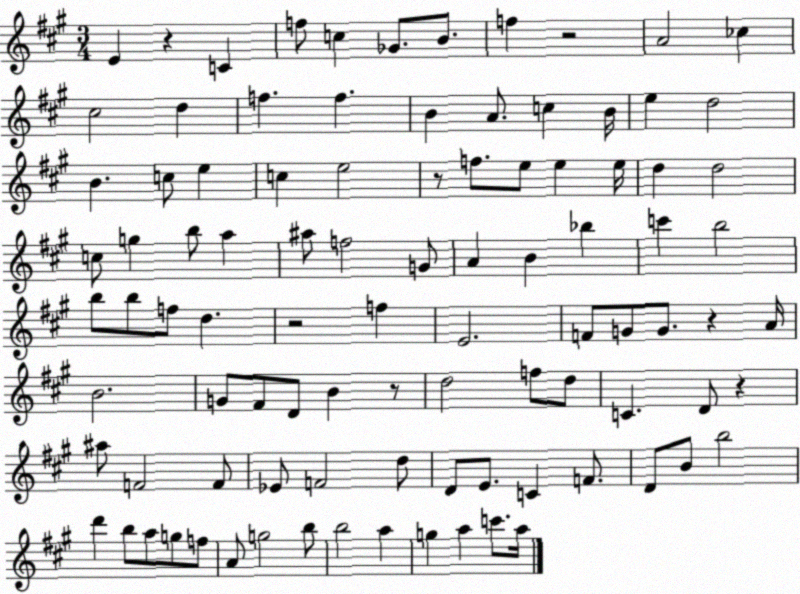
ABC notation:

X:1
T:
M:3/4
L:1/8
K:A
E2 z2 =C2 | =f =c2 _G3/2 B3/2 | =f2 z4 | A4 _c2 |
c4 d2 | =f3 =f3 | B2 A3/2 =c2 B/2 | e2 d4 |
B3 =c e2 | =c2 e4 | z =f3/2 e e2 e/2 | d2 d4 |
=c =g2 b a2 | ^a =f4 =G | A2 B2 _b2 | =c'2 b4 |
b b =f d3 | z4 =f2 | E6 | =F =G =G3/2 z2 A/2 |
B6 | =G F D B2 z | d4 =f d | =C3 D z2 |
^a =F4 =F | _E =F4 d | D E3/2 =C2 =F3/2 | D B b4 |
d'2 b a =g =f | A =g4 b | b4 a2 | =g2 a2 =c'3/2 a/2 |]